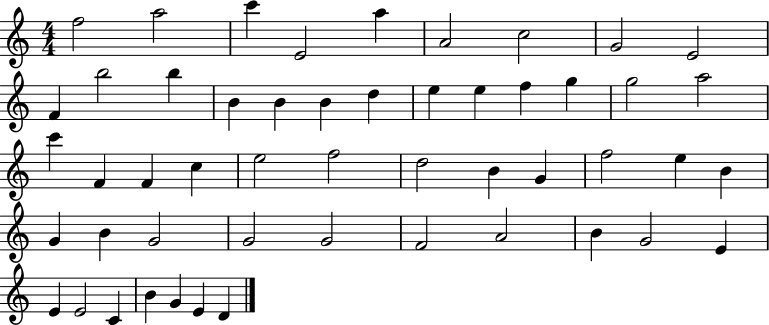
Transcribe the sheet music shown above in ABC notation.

X:1
T:
M:4/4
L:1/8
K:C
f4 a4 | c'2 E4 a2 | A4 c4 | G4 E4 |
F2 b4 b2 | B2 B2 B2 d2 | e2 e2 f2 g2 | g4 a4 |
c'2 F2 F2 c2 | e4 f4 | d4 B2 G2 | f4 e2 B2 |
G2 B2 G4 | G4 G4 | F4 A4 | B2 G4 E2 |
E2 E4 C2 | B2 G2 E2 D2 |]